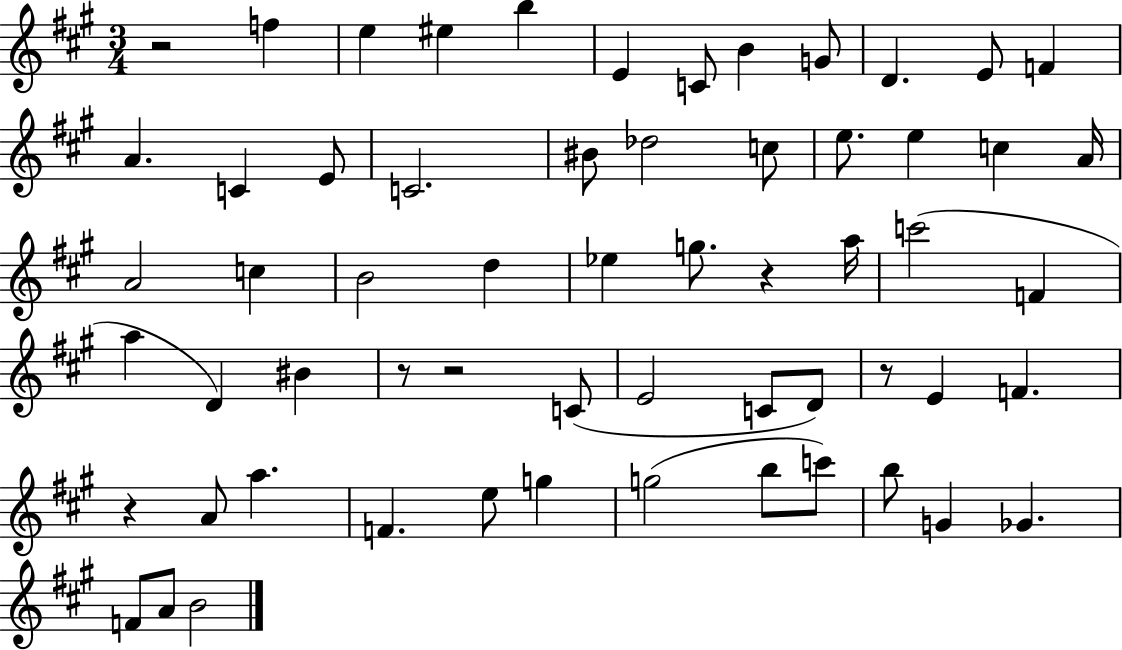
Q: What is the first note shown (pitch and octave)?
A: F5